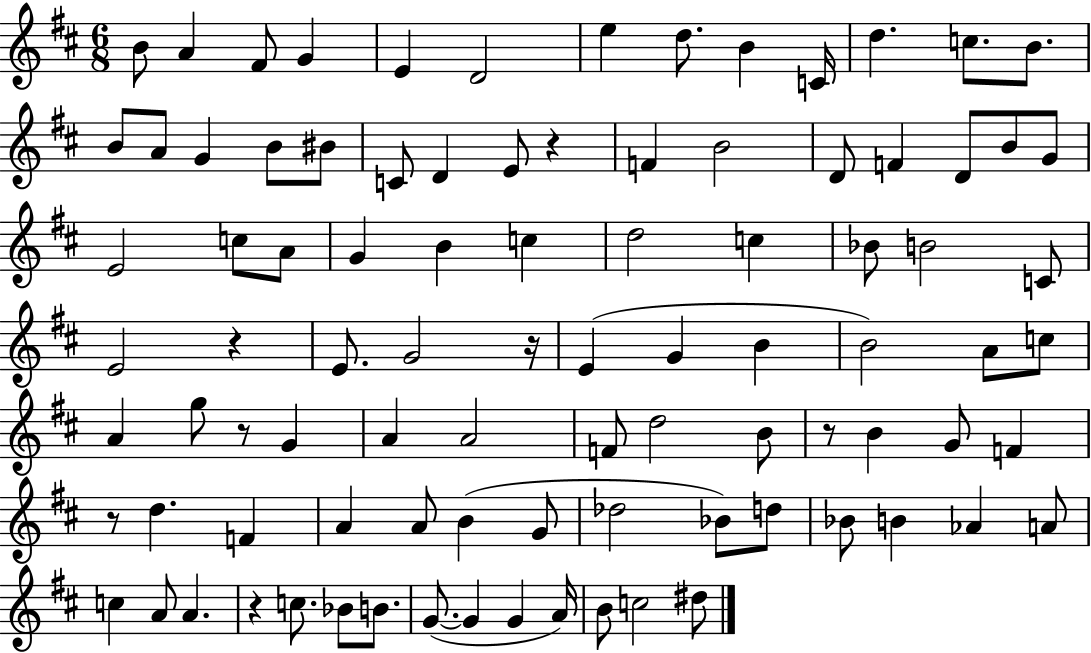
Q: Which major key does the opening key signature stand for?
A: D major